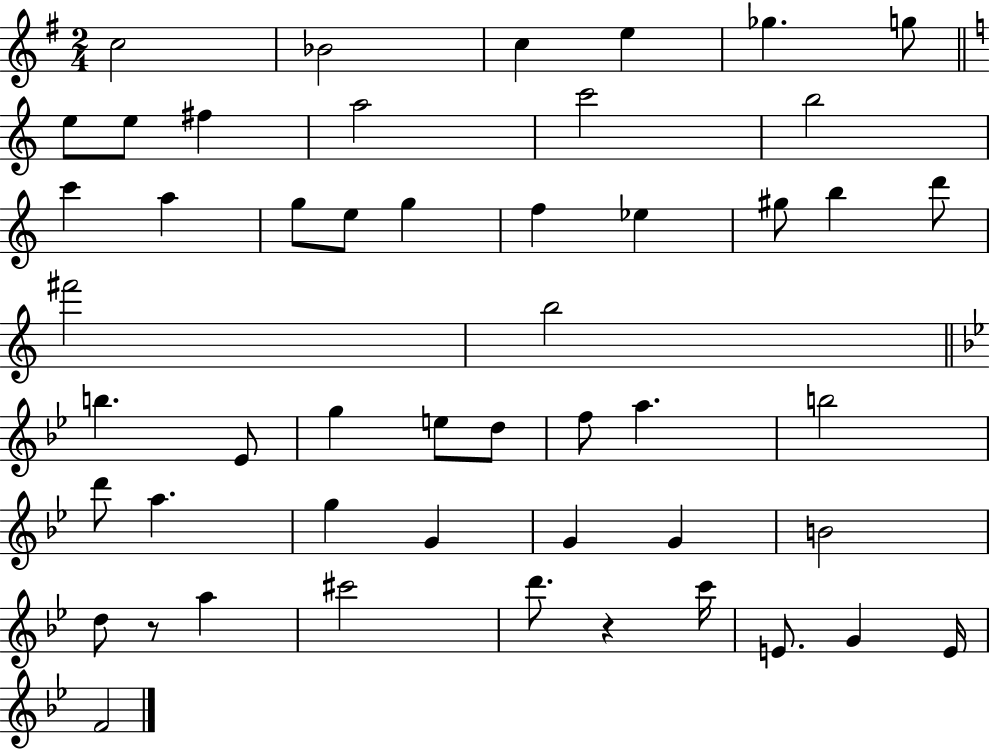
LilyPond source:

{
  \clef treble
  \numericTimeSignature
  \time 2/4
  \key g \major
  c''2 | bes'2 | c''4 e''4 | ges''4. g''8 | \break \bar "||" \break \key a \minor e''8 e''8 fis''4 | a''2 | c'''2 | b''2 | \break c'''4 a''4 | g''8 e''8 g''4 | f''4 ees''4 | gis''8 b''4 d'''8 | \break fis'''2 | b''2 | \bar "||" \break \key g \minor b''4. ees'8 | g''4 e''8 d''8 | f''8 a''4. | b''2 | \break d'''8 a''4. | g''4 g'4 | g'4 g'4 | b'2 | \break d''8 r8 a''4 | cis'''2 | d'''8. r4 c'''16 | e'8. g'4 e'16 | \break f'2 | \bar "|."
}